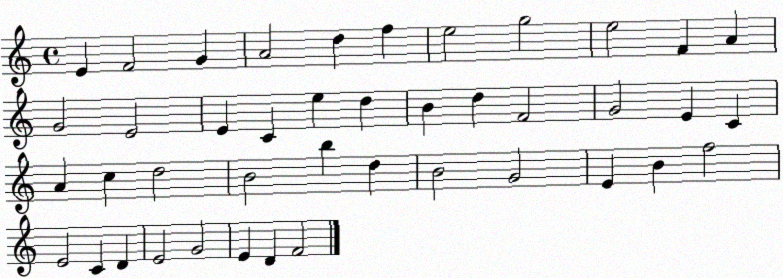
X:1
T:
M:C
L:1/8
K:C
E2 F4 G2 | A4 d2 f2 | e4 g4 | e4 F2 A2 |
G4 E4 | E2 C2 e2 d2 | B2 d2 F4 | G4 E2 C2 |
A2 c2 d4 | B4 b2 d2 | B4 G4 | E2 B2 f4 |
E4 C2 D2 | E4 G4 | E2 D2 F4 |]